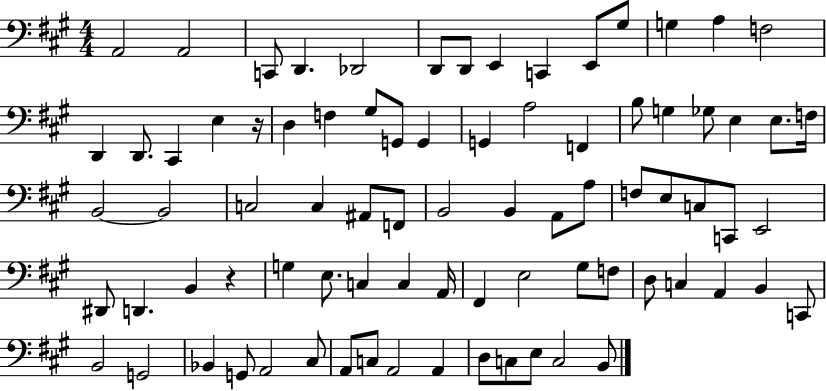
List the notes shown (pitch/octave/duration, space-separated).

A2/h A2/h C2/e D2/q. Db2/h D2/e D2/e E2/q C2/q E2/e G#3/e G3/q A3/q F3/h D2/q D2/e. C#2/q E3/q R/s D3/q F3/q G#3/e G2/e G2/q G2/q A3/h F2/q B3/e G3/q Gb3/e E3/q E3/e. F3/s B2/h B2/h C3/h C3/q A#2/e F2/e B2/h B2/q A2/e A3/e F3/e E3/e C3/e C2/e E2/h D#2/e D2/q. B2/q R/q G3/q E3/e. C3/q C3/q A2/s F#2/q E3/h G#3/e F3/e D3/e C3/q A2/q B2/q C2/e B2/h G2/h Bb2/q G2/e A2/h C#3/e A2/e C3/e A2/h A2/q D3/e C3/e E3/e C3/h B2/e